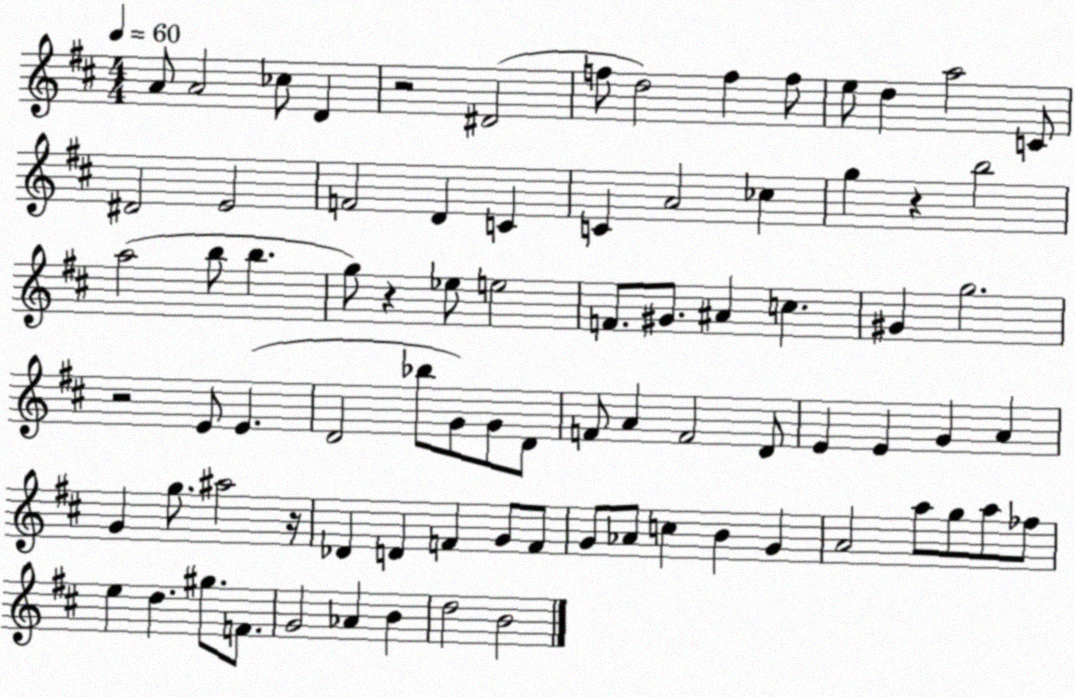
X:1
T:
M:4/4
L:1/8
Q:1/4=60
K:D
A A4 _c D2 | z4 (^D4 | =f d4) =f2 =f | e d2 a4 =C |
^D4 E4 | =F4 D2 =C2 | =C2 A4 _c2 | g2 z2 b4 |
(a4 b b3 | g) z2 _e =e4 | =F3/2 ^G3/2 ^A2 =c3 | ^G2 =g6 |
z4 E (E3 | D4 _b G) G D | =F A2 =F4 D | E2 E2 G2 A2 |
G2 g3/2 ^a4 z/2 | _D2 =D2 =F2 G =F | G _A =c2 B2 G2 | A4 a g a _f |
e2 d3 ^g3/2 =F3/2 | G4 _A2 B2 | d4 B4 |]